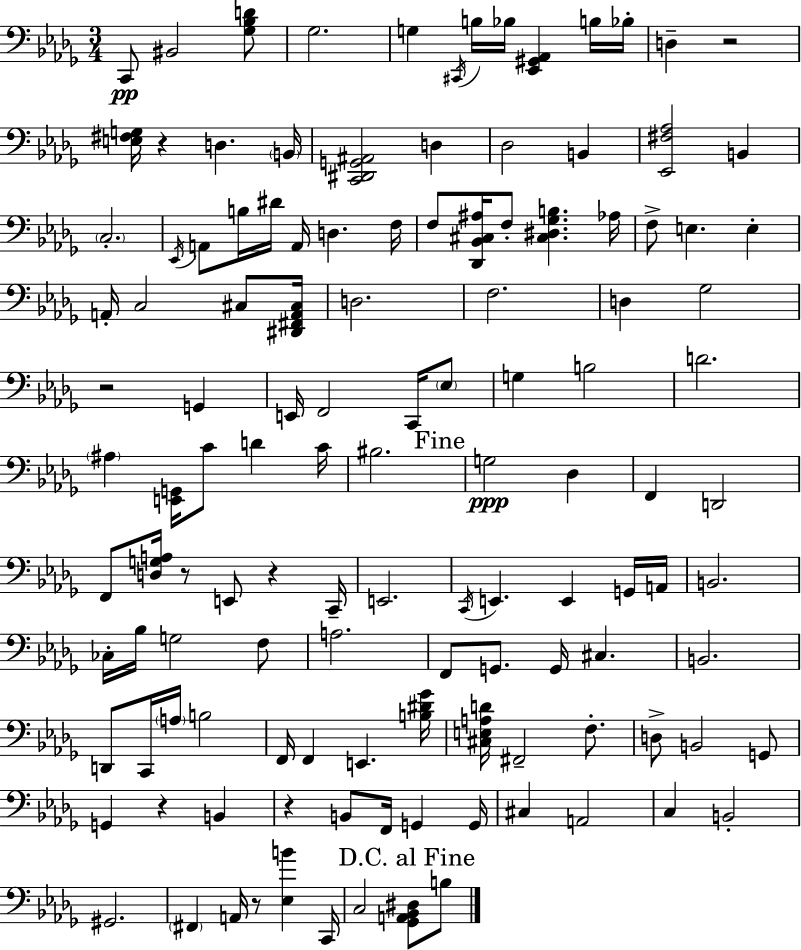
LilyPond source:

{
  \clef bass
  \numericTimeSignature
  \time 3/4
  \key bes \minor
  c,8\pp bis,2 <ges bes d'>8 | ges2. | g4 \acciaccatura { cis,16 } b16 bes16 <ees, gis, aes,>4 b16 bes16-. | d4-- r2 | \break <e fis g>16 r4 d4. \parenthesize b,16 | <c, dis, g, ais,>2 d4 | des2 b,4 | <ees, fis aes>2 b,4 | \break \parenthesize c2.-. | \acciaccatura { ees,16 } a,8 b16 dis'16 a,16 d4. f16 | f8 <des, bes, cis ais>16 f8-. <cis dis ges b>4. aes16 | f8-> e4. e4-. | \break a,16-. c2 cis8 <dis, fis, a, cis>16 | d2. | f2. | d4 ges2 | \break r2 g,4 | e,16 f,2 c,16 \parenthesize ees8 | g4 b2 | d'2. | \break \parenthesize ais4 <e, g,>16 c'8 d'4 c'16 | bis2. | \once \override Score.RehearsalMark.break-visibility = #begin-of-line-invisible \once \override Score.RehearsalMark.self-alignment-X = #RIGHT \mark "Fine" g2\ppp des4 | f,4 d,2 | \break f,8 <d g a>16 r8 e,8 r4 c,16-- | e,2. | \acciaccatura { c,16 } e,4. e,4 g,16 a,16 | b,2. | \break ces16-. bes16 g2 f8 | a2. | f,8 g,8. g,16 cis4. | b,2. | \break d,8 c,16 \parenthesize a16 b2 | f,16 f,4 e,4. <b dis' ges'>16 | <cis e a d'>16 fis,2-- f8.-. | d8-> b,2 g,8 | \break g,4 r4 b,4 | r4 b,8 f,16 g,4 g,16 | cis4 a,2 | c4 b,2-. | \break gis,2. | \parenthesize fis,4 a,16 r8 <ees b'>4 c,16 | c2 <ges, a, bes, dis>8 b8 | \once \override Score.RehearsalMark.break-visibility = #begin-of-line-invisible \once \override Score.RehearsalMark.self-alignment-X = #RIGHT \mark "D.C. al Fine" \bar "|."
}